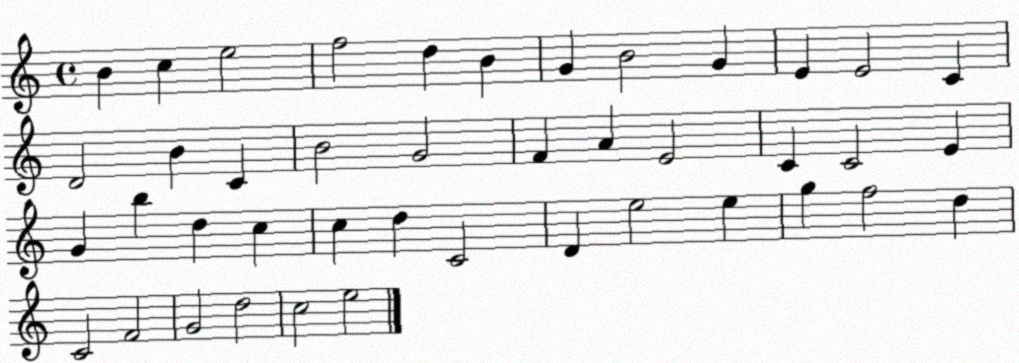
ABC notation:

X:1
T:
M:C
L:1/8
K:C
B2 c2 e4 | f4 d2 B2 | G2 B4 G2 | E2 E4 C2 |
D4 B2 C2 | B4 G4 | F2 A2 E4 | C2 C4 E2 |
G2 b2 d2 c2 | c2 d2 C4 | D2 e4 e2 | g2 f4 d2 |
C4 F4 | G4 d4 | c4 e4 |]